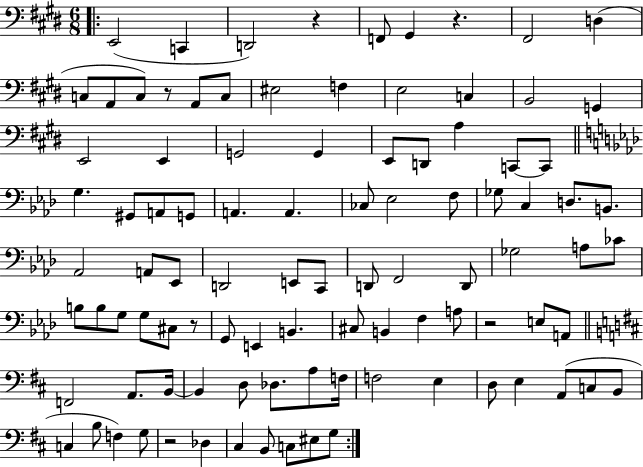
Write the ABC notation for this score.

X:1
T:
M:6/8
L:1/8
K:E clef=bass
|: (E,,4 =C,,2 | =D,,4) z2 | =F,, G,,2 z3 | F,,4 (=D,2 |
=C, A,, =C,) z A,, =C, | ^E,4 =F,2 | E,4 =C,2 | B,,4 =G,,2 |
E,,4 E,,2 | =G,,4 =G,,2 | E,, =D,, A,2 =C,,- =C,, ||
K:Fm clef=bass
G,3 ^G,, =A,, =G,, | =A,,3 =A,,3 | _C, E,4 F, | _G, C,2 =D,3/2 =B,,3/2 |
A,,4 =A,, E,, | =D,,4 =E,, C,, | =D,, F,,4 =D,, | _G,4 =A, _C |
=B, =B, G, G, ^C, z | G,, =E,,2 =B,,3 | ^C, =B,,2 F,2 =A, | z4 =E, =A,, ||
K:D clef=bass
=F,,4 A,,3/2 B,,/2- | B,,2 D, _D,3/2 A, =F,/2 | =F,4 E,2 | D, E,2 (A,, =C, B,, |
=C,2 B, =F,2) G, | z4 _D,2 | C,2 B,, =C, ^E, G, :|